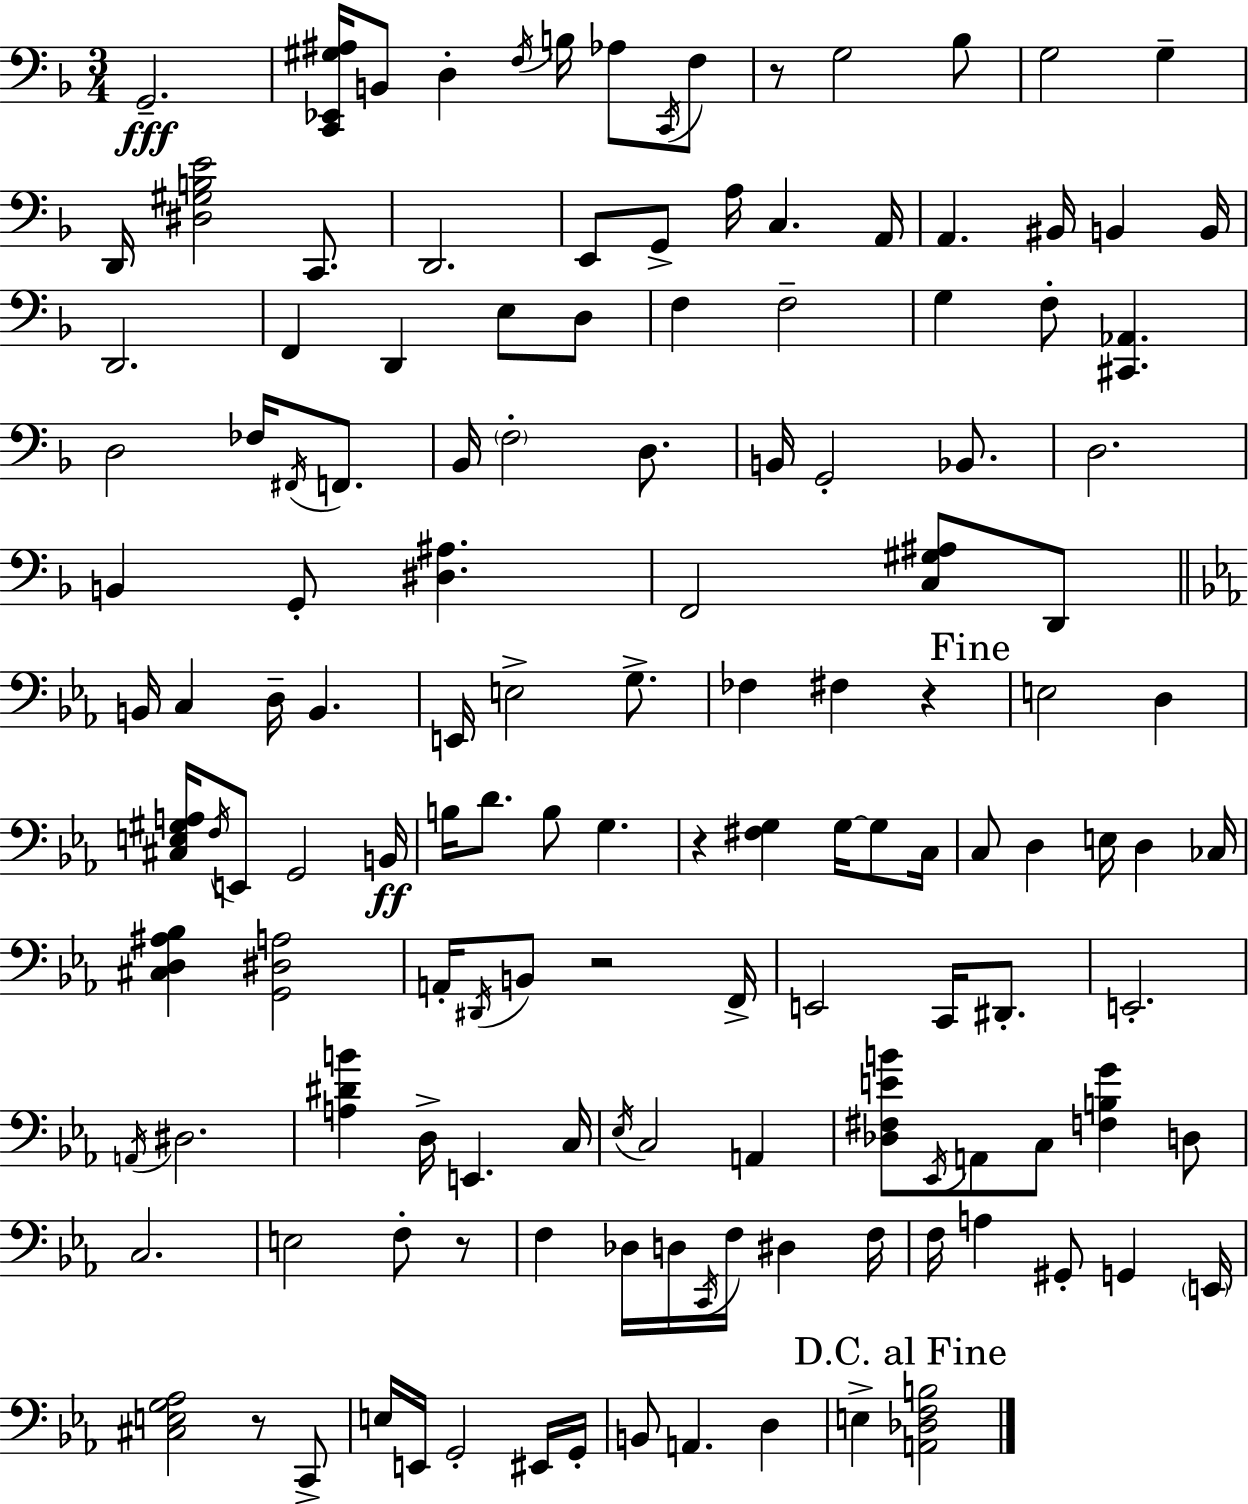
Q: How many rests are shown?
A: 6